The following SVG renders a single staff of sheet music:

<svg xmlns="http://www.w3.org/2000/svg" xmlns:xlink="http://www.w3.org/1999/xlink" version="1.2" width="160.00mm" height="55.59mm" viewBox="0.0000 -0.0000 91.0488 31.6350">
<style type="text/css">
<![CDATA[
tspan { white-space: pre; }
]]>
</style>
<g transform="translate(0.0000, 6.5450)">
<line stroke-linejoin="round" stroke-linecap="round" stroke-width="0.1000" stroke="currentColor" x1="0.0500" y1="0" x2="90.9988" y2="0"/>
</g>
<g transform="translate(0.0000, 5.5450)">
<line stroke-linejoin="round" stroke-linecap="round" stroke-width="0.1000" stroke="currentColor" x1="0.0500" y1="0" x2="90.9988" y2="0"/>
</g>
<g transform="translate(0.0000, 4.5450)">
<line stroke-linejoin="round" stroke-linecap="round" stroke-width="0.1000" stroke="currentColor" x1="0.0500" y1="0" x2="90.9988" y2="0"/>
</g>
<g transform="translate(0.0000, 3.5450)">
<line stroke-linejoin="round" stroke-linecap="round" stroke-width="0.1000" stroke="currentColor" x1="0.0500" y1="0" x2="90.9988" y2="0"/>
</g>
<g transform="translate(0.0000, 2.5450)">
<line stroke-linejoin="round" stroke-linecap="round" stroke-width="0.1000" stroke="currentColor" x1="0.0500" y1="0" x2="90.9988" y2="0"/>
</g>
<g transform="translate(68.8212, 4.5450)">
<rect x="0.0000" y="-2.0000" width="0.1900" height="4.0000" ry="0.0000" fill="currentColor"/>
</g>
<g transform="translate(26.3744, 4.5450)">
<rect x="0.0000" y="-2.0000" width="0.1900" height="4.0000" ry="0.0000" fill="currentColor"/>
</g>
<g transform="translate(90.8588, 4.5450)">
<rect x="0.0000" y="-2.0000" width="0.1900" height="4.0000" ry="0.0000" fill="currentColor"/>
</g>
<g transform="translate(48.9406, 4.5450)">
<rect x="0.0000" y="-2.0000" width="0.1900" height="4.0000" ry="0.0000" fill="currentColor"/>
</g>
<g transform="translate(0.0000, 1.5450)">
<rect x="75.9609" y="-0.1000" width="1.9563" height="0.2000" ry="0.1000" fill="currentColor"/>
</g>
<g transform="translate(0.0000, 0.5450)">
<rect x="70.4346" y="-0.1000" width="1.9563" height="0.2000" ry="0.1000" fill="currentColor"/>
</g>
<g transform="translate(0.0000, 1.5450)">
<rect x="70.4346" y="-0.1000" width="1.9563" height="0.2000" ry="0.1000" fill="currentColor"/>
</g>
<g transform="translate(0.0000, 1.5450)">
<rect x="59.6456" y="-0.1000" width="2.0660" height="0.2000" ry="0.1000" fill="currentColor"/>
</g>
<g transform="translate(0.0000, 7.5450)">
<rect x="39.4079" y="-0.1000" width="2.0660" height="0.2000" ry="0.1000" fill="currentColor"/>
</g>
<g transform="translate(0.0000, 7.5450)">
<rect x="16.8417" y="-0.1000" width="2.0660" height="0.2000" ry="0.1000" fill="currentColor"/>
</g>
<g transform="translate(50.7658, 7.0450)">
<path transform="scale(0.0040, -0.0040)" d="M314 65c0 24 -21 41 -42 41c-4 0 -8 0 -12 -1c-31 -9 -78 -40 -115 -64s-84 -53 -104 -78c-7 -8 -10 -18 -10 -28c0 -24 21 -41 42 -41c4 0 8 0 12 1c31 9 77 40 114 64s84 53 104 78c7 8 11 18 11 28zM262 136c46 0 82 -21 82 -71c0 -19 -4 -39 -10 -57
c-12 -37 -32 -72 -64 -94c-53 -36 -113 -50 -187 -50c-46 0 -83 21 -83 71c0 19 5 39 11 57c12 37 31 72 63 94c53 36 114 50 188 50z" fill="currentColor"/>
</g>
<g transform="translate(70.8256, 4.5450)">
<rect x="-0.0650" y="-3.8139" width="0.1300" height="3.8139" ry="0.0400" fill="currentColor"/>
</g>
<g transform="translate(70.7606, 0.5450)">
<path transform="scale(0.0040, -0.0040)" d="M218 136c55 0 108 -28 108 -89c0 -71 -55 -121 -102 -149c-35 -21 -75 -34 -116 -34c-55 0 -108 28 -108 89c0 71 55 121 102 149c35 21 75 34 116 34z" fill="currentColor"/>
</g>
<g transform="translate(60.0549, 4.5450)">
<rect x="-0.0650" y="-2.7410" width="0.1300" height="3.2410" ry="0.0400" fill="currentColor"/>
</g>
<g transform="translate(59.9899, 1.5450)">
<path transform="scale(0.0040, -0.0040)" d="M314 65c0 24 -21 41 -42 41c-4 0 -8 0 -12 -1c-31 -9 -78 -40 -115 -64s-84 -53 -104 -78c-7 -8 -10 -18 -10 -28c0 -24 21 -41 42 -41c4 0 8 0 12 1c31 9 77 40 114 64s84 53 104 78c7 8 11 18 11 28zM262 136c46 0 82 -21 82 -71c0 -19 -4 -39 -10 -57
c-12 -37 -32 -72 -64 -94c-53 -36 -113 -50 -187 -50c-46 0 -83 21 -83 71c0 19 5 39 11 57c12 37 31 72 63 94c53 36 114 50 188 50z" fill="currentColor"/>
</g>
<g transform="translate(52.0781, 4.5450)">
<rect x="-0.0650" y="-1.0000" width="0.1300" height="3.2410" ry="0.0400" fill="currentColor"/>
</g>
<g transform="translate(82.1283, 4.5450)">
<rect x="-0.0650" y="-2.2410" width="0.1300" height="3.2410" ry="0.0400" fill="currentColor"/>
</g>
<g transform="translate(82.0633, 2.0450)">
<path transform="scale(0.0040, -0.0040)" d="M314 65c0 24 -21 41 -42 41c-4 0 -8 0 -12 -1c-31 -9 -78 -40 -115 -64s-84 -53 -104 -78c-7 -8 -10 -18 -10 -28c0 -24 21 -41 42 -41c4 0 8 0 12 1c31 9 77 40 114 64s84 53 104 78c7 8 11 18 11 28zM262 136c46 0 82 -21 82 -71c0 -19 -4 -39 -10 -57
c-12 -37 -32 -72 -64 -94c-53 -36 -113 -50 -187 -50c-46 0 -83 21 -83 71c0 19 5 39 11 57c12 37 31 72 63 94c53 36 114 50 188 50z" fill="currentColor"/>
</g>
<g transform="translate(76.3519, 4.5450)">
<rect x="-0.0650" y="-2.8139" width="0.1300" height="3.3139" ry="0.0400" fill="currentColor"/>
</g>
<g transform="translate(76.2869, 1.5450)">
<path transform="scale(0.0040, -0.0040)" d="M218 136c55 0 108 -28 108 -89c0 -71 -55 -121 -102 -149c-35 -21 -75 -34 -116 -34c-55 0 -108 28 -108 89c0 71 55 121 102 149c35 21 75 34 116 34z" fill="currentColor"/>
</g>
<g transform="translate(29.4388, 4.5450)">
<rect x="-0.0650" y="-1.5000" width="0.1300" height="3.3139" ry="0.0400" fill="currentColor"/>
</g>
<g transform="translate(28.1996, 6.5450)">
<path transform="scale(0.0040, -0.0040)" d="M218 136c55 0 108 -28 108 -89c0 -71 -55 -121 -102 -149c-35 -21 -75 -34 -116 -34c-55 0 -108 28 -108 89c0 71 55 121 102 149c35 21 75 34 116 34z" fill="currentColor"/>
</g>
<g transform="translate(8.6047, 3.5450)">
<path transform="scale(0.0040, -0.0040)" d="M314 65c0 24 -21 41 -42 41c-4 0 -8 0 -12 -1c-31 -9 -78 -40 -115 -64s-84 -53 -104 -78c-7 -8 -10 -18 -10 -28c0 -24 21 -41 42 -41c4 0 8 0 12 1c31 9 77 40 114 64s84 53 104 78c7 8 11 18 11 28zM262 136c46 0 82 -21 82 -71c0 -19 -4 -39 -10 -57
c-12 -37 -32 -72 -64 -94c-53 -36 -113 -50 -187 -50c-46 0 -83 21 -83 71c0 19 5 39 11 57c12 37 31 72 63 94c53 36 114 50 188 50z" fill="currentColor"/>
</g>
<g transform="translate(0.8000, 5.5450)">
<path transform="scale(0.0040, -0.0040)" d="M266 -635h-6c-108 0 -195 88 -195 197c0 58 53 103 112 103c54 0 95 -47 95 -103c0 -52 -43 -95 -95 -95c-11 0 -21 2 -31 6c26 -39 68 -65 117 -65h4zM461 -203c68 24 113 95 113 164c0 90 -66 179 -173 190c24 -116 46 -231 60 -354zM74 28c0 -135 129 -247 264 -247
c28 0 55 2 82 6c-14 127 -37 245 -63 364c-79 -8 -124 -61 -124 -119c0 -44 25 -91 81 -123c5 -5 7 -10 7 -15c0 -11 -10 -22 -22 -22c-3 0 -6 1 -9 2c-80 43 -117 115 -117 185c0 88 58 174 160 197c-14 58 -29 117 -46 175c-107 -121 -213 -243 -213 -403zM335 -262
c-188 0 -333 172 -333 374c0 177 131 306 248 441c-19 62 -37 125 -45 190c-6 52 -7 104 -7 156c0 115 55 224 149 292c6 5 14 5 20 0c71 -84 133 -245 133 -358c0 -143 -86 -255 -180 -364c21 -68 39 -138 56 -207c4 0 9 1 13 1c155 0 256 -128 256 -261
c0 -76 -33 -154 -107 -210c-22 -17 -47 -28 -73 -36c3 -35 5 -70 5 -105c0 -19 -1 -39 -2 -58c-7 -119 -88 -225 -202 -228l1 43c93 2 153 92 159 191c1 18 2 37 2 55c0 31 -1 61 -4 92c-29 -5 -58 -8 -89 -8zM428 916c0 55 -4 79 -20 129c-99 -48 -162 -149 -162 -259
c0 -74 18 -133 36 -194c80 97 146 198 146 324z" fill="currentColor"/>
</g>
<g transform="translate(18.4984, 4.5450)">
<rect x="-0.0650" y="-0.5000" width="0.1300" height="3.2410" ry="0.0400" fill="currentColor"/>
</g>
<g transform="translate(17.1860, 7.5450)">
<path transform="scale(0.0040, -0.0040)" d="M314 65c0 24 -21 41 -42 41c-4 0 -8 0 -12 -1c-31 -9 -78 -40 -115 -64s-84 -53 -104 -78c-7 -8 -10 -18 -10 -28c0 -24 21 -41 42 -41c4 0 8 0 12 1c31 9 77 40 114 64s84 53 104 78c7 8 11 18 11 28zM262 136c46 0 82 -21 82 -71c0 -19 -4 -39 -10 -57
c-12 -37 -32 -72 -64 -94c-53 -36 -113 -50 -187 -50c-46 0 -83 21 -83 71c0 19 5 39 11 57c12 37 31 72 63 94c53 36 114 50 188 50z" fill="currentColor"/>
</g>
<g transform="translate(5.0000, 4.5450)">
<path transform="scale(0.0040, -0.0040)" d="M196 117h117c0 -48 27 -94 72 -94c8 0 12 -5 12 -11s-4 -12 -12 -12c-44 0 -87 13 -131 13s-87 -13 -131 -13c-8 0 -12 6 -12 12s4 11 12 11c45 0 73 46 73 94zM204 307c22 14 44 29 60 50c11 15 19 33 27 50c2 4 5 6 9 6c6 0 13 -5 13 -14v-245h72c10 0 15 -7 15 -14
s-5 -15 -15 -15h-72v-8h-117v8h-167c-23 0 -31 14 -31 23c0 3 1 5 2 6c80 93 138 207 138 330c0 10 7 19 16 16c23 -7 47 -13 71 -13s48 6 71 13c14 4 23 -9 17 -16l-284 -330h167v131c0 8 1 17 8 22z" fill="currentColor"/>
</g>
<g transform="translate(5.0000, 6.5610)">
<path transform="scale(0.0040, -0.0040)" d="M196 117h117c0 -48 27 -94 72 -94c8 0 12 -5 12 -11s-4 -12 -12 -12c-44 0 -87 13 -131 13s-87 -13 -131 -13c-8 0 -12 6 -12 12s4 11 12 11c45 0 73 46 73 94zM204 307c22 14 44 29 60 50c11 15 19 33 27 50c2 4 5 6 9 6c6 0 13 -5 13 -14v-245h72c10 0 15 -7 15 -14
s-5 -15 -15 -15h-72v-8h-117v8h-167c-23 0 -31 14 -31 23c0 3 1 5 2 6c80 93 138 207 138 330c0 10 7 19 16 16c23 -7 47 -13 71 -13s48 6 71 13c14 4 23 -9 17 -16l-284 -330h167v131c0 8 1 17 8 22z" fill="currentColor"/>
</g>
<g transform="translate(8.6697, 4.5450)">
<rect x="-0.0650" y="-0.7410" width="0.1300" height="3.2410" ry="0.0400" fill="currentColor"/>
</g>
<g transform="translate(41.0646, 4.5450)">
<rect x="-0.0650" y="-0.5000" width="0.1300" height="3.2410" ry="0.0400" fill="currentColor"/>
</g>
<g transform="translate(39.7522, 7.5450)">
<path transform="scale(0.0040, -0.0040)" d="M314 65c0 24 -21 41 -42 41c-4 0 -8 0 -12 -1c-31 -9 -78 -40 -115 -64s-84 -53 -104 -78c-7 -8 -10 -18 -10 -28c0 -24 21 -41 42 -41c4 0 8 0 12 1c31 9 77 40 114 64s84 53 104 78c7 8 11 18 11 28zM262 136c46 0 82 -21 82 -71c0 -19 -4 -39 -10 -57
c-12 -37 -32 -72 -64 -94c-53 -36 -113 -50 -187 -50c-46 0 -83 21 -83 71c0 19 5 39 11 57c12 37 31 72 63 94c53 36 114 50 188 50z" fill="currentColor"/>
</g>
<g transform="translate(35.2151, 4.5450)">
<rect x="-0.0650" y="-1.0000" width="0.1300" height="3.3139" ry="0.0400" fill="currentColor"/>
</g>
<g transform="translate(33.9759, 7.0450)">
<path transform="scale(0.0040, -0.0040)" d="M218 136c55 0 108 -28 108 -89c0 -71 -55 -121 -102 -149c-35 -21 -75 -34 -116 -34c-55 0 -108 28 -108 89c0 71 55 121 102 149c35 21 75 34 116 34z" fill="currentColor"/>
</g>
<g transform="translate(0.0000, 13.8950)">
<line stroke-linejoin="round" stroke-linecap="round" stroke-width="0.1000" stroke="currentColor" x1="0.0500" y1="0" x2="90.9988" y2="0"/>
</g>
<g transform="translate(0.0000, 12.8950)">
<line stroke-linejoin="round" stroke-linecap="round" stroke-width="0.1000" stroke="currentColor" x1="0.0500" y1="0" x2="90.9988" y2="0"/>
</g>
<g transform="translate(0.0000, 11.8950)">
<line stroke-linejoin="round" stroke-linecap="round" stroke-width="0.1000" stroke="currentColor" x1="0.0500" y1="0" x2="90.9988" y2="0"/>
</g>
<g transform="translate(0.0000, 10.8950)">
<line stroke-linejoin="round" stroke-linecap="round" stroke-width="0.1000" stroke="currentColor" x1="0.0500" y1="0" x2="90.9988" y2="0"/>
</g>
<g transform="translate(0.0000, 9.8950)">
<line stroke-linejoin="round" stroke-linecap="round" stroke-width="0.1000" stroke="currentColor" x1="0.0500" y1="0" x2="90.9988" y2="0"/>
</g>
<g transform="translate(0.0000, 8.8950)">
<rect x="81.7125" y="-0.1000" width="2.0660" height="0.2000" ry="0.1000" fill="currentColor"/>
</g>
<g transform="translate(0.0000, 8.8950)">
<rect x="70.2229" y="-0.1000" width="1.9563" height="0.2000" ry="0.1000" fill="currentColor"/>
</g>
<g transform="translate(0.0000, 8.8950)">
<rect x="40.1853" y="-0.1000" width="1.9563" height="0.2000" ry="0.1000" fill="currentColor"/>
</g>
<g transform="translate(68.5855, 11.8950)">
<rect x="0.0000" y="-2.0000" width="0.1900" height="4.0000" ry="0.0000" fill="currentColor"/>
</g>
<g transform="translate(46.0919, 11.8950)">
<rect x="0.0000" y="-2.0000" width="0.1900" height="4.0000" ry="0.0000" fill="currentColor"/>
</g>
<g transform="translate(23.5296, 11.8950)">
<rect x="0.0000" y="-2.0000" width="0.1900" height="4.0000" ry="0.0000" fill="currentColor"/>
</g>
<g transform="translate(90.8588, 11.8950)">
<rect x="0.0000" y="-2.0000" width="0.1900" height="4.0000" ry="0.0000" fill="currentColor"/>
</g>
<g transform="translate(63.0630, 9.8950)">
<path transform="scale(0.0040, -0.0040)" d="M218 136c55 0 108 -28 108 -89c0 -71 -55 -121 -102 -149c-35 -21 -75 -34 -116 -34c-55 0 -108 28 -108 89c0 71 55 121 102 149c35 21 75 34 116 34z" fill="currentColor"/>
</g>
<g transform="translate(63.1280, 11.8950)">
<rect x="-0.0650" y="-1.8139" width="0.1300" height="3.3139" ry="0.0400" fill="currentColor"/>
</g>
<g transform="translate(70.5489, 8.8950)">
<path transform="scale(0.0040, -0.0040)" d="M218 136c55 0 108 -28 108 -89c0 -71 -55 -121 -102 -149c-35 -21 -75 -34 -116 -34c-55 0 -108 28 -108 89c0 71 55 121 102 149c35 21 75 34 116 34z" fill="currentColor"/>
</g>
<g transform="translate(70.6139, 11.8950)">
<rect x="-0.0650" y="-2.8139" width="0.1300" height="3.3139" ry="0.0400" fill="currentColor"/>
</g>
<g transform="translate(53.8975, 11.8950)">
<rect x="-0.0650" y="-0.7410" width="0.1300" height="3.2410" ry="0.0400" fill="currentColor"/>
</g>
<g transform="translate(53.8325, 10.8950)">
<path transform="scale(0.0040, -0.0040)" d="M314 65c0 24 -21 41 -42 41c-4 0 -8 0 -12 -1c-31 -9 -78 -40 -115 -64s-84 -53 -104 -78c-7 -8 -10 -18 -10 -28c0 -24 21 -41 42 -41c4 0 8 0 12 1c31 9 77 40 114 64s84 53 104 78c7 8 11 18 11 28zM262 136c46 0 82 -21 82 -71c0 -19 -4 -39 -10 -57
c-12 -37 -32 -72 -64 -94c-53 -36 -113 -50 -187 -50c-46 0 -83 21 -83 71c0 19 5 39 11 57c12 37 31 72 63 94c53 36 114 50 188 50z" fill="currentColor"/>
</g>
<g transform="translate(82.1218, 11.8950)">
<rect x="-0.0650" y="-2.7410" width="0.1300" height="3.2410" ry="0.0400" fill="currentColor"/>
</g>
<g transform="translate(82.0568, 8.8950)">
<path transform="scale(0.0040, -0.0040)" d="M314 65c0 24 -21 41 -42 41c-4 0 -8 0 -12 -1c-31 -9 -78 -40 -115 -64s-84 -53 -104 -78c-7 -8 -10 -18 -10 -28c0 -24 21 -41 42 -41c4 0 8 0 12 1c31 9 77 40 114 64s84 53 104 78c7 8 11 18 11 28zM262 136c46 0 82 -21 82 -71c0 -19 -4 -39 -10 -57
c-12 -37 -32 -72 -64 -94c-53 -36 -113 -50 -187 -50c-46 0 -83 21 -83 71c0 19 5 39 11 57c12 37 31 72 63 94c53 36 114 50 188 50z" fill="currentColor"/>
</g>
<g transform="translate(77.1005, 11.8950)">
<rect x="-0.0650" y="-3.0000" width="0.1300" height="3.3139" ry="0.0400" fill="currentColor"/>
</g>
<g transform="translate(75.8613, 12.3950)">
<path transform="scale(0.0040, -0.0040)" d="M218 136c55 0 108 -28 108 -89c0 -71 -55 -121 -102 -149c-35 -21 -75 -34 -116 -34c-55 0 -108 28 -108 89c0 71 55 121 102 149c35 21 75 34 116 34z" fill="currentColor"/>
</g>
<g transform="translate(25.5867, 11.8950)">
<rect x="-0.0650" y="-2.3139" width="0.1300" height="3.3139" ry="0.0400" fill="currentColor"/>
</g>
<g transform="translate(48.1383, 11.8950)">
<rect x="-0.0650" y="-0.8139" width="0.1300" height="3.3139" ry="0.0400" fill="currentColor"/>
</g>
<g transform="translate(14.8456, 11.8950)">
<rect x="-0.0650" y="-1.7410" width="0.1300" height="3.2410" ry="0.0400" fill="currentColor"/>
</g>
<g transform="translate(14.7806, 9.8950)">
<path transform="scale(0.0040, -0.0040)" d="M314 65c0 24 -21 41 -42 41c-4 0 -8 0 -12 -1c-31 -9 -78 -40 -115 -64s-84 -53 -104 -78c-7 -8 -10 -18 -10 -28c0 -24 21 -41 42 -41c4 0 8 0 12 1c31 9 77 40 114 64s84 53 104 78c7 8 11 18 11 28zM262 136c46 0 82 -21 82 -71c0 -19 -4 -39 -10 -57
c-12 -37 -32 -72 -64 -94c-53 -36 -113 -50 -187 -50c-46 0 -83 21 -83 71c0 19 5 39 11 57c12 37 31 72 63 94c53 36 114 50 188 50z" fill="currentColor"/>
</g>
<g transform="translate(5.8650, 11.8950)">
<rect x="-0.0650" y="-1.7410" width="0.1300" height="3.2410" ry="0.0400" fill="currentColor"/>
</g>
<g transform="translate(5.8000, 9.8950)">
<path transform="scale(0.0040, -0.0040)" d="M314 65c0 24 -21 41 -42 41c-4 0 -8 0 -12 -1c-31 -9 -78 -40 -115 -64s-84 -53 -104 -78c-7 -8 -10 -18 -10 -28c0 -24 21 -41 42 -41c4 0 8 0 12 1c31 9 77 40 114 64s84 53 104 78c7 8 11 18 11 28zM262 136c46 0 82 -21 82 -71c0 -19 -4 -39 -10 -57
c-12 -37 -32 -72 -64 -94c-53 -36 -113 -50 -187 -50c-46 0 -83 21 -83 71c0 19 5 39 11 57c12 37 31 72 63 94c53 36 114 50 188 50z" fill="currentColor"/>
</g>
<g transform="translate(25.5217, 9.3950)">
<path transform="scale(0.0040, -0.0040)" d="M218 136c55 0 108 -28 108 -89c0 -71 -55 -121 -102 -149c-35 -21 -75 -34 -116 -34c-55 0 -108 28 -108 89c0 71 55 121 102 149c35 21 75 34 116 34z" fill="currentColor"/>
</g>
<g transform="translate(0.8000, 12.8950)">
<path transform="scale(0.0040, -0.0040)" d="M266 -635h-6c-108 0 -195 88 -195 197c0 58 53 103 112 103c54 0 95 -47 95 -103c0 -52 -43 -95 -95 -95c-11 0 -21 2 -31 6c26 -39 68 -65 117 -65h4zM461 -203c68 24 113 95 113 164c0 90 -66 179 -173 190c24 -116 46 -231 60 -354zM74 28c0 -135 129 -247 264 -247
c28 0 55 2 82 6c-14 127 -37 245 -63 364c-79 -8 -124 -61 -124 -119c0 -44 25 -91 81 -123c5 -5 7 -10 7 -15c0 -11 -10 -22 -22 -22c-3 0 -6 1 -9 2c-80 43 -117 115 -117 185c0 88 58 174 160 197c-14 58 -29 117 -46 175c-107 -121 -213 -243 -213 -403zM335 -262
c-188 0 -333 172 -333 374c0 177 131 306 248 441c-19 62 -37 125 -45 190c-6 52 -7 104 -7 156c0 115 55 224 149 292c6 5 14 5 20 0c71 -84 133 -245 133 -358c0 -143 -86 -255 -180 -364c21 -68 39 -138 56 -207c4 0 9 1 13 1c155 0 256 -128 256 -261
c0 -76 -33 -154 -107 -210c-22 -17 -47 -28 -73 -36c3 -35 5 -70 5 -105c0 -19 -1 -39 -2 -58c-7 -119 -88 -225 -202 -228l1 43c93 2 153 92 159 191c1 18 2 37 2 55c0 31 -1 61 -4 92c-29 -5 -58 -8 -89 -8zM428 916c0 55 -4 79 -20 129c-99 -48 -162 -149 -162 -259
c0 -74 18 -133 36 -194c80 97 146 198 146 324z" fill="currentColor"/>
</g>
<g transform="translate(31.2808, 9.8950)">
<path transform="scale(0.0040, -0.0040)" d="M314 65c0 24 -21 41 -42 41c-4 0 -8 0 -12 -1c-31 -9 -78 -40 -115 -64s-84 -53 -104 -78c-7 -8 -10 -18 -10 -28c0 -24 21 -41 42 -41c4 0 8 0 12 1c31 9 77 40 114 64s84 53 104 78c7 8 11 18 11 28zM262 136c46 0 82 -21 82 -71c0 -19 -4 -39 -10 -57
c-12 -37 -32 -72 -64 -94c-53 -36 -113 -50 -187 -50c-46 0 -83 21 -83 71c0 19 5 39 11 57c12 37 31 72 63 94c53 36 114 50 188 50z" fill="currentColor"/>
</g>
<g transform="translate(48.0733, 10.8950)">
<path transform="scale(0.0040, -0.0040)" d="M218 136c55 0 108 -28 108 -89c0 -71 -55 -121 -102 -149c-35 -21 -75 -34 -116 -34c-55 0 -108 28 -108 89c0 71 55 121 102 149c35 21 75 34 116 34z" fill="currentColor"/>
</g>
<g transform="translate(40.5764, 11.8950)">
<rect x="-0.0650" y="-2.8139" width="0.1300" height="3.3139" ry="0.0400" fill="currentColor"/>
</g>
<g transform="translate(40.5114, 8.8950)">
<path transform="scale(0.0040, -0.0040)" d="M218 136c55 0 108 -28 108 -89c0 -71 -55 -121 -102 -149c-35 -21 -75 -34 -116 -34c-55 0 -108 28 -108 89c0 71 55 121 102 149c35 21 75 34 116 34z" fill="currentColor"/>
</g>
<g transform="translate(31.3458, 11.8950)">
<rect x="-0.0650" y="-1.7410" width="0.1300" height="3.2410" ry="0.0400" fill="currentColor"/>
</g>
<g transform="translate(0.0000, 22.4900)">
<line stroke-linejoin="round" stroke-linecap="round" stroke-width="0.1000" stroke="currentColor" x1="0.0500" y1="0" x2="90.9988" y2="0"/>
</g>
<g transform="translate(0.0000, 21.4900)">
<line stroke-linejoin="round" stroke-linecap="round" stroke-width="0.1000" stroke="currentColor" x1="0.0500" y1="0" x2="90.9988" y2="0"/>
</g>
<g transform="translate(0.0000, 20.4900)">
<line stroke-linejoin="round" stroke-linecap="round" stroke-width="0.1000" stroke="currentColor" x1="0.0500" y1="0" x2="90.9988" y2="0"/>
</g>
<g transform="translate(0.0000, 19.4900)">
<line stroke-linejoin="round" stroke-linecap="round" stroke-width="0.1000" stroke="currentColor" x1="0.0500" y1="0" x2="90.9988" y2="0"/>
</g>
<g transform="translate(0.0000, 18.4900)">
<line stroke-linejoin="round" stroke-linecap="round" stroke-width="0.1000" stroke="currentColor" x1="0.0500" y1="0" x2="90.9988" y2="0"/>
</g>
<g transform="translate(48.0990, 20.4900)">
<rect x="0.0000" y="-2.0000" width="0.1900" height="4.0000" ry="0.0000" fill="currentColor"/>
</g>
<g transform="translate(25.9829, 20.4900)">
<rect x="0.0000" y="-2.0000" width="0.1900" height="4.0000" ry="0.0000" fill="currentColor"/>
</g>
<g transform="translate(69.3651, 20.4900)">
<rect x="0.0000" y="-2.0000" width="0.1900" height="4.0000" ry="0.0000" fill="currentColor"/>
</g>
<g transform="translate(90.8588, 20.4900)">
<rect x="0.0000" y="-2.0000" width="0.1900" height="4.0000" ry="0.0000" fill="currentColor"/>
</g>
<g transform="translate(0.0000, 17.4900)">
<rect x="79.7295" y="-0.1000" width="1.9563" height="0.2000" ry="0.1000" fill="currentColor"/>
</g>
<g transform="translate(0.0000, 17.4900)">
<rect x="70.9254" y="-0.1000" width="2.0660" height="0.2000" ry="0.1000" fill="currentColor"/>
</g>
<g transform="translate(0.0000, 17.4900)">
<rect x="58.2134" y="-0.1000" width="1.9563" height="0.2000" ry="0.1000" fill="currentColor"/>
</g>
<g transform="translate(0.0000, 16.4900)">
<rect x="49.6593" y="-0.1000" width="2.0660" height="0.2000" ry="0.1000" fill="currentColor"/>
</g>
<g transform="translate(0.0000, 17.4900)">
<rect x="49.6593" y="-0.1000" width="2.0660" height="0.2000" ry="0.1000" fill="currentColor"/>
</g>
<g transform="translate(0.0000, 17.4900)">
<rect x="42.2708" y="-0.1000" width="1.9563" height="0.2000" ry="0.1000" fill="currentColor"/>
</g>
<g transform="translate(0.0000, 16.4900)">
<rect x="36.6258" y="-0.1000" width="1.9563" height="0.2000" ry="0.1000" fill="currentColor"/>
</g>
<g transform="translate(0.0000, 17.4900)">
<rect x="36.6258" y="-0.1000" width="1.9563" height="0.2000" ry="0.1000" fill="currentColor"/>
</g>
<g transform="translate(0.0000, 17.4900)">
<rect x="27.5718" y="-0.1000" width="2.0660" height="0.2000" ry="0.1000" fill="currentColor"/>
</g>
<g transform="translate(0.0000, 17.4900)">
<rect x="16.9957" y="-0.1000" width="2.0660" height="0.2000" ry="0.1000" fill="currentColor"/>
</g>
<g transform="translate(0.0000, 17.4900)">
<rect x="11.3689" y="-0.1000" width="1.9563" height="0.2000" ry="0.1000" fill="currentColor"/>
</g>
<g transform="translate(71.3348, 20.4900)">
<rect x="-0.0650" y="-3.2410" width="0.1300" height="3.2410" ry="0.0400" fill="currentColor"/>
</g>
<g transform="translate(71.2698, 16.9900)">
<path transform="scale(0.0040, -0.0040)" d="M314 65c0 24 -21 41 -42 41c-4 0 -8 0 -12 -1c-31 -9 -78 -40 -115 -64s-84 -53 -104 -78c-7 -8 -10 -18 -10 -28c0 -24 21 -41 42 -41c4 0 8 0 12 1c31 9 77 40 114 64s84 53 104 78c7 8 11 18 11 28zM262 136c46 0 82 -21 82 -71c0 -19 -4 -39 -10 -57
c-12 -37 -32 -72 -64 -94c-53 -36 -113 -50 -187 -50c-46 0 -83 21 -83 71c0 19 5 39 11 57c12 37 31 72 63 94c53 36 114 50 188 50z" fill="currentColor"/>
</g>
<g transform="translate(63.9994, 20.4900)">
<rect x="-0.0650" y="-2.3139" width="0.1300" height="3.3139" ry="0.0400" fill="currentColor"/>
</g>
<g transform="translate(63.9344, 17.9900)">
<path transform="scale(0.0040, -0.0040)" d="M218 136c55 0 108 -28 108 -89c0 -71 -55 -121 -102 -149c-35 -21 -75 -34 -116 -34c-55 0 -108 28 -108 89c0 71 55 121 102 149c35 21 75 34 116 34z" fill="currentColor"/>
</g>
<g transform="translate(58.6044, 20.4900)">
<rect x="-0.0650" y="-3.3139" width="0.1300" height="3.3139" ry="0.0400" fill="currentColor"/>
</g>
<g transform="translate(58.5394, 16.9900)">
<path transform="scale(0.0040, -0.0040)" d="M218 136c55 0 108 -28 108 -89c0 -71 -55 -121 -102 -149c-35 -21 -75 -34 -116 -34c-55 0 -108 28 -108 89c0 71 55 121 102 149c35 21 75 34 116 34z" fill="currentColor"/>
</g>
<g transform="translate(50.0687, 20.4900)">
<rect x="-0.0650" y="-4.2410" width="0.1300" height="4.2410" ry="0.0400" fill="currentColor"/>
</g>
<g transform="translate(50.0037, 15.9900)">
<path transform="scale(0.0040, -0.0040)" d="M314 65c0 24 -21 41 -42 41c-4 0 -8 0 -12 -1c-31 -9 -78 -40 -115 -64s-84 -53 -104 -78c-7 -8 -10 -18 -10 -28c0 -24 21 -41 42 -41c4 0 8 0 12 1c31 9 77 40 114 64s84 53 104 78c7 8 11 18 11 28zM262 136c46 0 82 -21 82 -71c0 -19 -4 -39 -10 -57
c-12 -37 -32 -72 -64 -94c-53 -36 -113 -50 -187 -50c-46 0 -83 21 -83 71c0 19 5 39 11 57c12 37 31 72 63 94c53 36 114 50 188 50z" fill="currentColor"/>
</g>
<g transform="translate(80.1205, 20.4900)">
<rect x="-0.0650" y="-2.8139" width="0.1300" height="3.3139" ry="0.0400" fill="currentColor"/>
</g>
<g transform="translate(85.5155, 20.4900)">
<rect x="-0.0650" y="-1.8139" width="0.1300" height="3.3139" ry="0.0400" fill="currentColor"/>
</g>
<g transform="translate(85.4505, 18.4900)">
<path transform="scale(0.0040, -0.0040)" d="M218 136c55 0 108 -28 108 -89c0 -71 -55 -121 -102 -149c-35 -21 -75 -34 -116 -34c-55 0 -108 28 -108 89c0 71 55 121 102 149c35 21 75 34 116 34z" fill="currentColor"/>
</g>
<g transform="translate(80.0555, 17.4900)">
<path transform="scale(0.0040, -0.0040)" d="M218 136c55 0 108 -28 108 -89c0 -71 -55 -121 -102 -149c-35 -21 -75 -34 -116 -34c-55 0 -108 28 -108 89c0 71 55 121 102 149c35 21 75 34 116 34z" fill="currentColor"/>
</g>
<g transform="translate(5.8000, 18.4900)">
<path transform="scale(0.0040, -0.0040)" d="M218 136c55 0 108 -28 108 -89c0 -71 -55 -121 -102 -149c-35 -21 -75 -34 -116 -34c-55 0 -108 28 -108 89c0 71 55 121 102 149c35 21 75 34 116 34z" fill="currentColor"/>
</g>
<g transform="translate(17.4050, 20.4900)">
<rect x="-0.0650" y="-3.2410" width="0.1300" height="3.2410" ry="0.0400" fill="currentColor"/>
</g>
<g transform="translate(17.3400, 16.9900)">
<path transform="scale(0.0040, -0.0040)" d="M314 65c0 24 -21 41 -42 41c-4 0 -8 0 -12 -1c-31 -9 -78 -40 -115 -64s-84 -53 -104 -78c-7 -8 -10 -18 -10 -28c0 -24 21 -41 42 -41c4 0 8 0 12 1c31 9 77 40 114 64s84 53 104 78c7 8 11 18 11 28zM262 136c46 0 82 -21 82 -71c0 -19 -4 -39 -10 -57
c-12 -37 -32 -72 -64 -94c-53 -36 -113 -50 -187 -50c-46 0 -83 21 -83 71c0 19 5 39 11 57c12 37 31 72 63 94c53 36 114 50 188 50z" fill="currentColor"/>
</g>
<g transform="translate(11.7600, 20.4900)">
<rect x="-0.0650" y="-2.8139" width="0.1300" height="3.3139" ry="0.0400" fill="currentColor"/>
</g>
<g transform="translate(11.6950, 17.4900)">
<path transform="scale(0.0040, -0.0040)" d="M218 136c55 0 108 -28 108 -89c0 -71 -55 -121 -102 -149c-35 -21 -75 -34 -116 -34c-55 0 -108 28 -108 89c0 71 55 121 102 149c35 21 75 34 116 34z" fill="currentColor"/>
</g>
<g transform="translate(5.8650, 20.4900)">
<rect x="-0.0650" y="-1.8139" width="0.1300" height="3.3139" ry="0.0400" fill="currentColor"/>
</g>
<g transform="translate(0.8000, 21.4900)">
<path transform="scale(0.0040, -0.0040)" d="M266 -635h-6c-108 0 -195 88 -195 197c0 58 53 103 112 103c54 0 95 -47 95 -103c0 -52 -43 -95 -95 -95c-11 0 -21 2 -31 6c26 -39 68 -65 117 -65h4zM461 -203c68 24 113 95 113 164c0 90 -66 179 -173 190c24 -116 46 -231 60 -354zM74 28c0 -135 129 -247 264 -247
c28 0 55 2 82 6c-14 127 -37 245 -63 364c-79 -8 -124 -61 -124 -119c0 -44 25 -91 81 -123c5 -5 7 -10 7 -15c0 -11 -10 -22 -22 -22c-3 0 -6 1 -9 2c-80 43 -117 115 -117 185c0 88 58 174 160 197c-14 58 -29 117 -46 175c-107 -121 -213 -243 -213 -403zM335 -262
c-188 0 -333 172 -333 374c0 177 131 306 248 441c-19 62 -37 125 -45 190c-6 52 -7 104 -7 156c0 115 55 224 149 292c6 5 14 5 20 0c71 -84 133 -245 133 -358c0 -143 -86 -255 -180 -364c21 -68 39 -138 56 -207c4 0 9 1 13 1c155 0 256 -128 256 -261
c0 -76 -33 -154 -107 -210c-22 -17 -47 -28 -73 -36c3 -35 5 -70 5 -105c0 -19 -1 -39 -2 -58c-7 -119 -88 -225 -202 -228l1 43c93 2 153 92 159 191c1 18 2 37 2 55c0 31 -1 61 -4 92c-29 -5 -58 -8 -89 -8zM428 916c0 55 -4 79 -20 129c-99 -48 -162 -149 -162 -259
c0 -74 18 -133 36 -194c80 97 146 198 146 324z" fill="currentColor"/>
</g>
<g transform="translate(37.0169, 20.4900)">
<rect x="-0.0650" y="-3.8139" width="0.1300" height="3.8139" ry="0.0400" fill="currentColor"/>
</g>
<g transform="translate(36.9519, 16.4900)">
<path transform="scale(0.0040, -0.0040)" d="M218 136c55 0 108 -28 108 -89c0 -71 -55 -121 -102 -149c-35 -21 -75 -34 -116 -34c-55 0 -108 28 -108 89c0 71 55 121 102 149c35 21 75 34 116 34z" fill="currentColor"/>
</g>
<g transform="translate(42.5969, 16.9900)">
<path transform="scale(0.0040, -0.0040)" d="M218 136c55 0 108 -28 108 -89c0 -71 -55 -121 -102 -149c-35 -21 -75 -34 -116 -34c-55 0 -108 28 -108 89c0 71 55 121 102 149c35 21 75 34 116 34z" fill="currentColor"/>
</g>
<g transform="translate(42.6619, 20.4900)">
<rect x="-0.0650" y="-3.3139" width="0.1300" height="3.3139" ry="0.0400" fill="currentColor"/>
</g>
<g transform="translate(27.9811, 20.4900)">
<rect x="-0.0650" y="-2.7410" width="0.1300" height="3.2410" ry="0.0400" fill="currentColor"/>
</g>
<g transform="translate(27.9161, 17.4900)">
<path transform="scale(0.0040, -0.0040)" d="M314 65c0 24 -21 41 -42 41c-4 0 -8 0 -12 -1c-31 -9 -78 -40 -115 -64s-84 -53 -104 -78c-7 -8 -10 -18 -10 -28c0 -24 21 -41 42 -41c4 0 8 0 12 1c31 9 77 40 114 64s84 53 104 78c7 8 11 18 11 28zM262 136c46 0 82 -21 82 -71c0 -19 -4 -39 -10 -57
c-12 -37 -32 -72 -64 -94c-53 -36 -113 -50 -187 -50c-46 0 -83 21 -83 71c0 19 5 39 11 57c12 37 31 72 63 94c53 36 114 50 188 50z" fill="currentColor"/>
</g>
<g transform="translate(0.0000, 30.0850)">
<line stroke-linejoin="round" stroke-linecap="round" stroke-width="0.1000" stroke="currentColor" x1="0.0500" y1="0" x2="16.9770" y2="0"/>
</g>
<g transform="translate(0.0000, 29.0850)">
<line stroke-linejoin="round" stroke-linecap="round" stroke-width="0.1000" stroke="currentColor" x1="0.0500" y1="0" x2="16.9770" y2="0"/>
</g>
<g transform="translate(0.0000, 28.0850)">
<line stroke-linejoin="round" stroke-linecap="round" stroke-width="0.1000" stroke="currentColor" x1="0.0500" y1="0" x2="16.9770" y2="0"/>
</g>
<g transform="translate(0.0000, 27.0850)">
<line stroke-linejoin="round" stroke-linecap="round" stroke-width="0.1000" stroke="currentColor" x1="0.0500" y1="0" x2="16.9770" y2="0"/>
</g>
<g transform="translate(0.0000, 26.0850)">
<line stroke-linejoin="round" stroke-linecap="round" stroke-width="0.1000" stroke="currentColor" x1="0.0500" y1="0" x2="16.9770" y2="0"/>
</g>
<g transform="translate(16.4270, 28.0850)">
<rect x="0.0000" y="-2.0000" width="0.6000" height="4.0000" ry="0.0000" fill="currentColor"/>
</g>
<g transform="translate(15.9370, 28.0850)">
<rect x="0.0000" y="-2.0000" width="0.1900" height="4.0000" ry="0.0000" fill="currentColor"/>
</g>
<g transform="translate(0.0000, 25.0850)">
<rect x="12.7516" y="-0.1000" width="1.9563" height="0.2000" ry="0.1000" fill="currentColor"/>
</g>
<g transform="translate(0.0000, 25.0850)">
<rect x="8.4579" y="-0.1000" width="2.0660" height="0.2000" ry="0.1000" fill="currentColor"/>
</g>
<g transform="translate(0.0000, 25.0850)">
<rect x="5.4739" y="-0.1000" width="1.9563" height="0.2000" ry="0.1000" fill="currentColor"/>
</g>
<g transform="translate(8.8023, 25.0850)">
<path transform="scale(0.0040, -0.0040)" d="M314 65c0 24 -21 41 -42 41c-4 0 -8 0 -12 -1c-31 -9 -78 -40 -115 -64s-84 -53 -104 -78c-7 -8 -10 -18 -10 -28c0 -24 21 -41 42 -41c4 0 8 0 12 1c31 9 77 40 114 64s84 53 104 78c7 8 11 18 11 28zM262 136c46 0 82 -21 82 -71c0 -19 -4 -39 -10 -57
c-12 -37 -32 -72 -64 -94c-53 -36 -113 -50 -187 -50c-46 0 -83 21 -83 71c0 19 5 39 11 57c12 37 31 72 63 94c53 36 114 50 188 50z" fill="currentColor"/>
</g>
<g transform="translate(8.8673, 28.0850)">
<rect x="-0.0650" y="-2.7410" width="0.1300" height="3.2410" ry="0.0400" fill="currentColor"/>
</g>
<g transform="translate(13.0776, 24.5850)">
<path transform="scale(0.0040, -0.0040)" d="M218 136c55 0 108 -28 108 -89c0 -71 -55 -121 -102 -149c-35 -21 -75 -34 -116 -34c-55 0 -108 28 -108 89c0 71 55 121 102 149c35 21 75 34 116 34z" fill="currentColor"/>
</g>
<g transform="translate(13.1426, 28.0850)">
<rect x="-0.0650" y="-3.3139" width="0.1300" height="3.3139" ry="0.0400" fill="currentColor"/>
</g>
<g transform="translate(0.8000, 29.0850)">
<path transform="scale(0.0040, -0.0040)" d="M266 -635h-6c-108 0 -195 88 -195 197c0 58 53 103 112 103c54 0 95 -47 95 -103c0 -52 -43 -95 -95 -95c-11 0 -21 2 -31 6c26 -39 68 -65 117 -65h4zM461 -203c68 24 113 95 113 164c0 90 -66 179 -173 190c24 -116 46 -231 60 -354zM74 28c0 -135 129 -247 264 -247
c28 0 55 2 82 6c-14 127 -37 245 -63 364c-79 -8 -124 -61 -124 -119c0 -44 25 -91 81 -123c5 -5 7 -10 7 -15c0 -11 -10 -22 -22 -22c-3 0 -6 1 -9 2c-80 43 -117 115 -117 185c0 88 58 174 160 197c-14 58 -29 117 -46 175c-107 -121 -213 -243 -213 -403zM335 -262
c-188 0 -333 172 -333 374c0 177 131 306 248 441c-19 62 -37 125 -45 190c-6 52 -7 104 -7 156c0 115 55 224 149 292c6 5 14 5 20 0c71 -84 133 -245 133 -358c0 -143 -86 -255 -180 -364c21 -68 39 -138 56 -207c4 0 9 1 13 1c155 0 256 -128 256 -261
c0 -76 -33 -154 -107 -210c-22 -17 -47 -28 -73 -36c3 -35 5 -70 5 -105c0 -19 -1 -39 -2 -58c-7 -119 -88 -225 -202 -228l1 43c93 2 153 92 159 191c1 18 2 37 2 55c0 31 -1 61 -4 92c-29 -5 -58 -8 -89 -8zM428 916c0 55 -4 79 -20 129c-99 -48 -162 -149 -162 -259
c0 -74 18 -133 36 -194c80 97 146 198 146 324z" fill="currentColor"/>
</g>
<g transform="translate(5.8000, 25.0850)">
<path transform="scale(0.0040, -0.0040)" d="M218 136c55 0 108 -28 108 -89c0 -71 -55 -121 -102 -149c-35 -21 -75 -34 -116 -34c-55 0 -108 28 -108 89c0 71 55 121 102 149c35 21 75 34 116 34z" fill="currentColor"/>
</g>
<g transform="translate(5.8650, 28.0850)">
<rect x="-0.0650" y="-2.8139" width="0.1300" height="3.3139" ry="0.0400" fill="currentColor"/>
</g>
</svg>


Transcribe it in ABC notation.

X:1
T:
M:4/4
L:1/8
K:C
d4 C4 | E2 D2 C4 | D4 a4 | c'2 a2 g4 |
f4 f4 | g2 f4 a2 | d2 d4 f2 | a2 A2 a4 |
f2 a2 b4 | a4 c'2 b2 | d'4 b2 g2 | b4 a2 f2 |
a2 a4 b2 |]